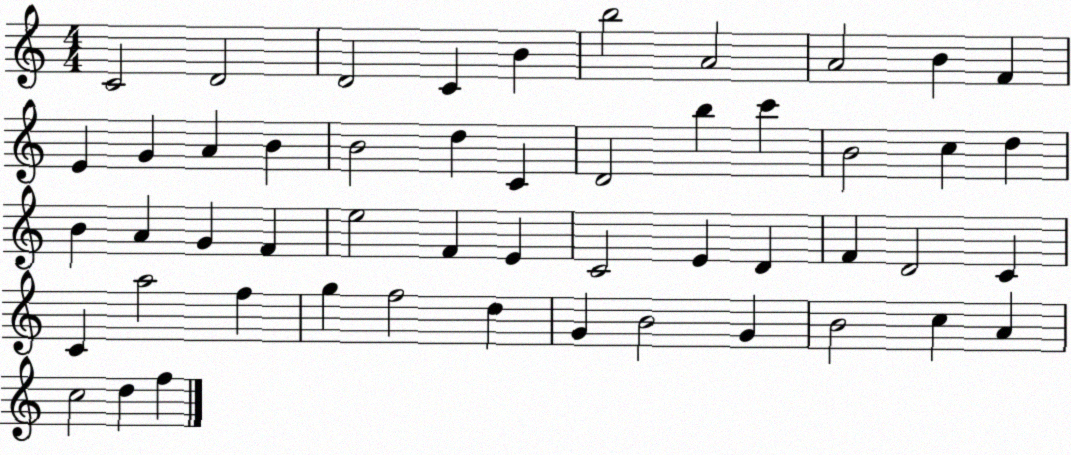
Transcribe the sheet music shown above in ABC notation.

X:1
T:
M:4/4
L:1/8
K:C
C4 D4 | D4 C2 B2 | b4 A4 | A4 B2 F2 |
E2 G2 A2 B2 | B4 d2 C2 | D4 b2 c'2 | B4 c2 d2 |
B2 A2 G2 F2 | e4 F2 E2 | C4 E2 D2 | F2 D4 C2 |
C2 a4 f2 | g2 f4 d2 | G2 B4 G2 | B4 c2 A2 |
c4 d2 f2 |]